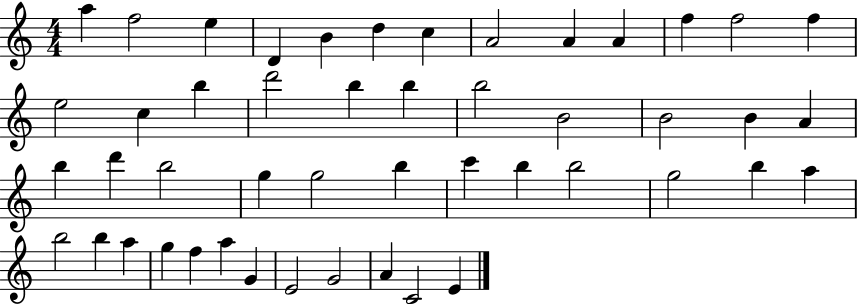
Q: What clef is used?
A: treble